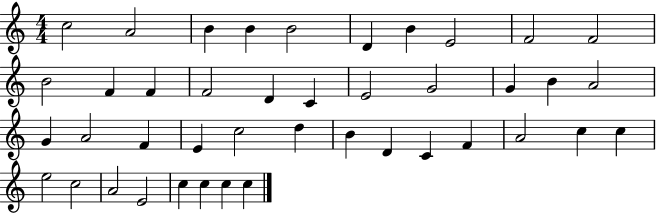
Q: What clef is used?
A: treble